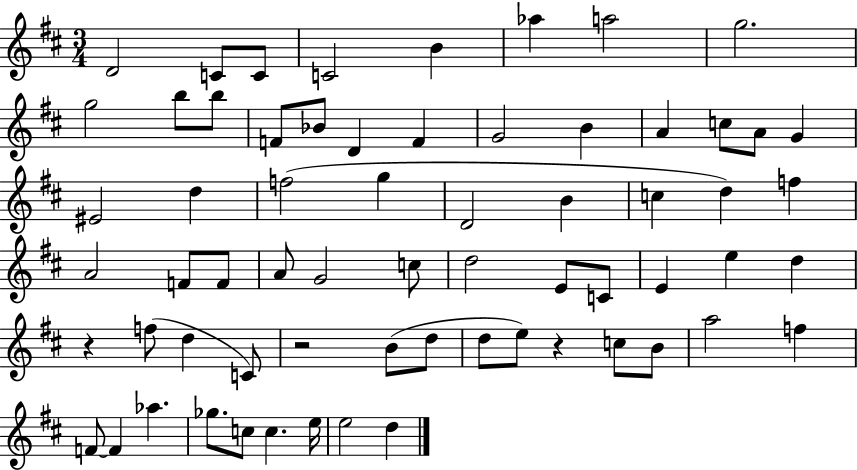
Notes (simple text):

D4/h C4/e C4/e C4/h B4/q Ab5/q A5/h G5/h. G5/h B5/e B5/e F4/e Bb4/e D4/q F4/q G4/h B4/q A4/q C5/e A4/e G4/q E#4/h D5/q F5/h G5/q D4/h B4/q C5/q D5/q F5/q A4/h F4/e F4/e A4/e G4/h C5/e D5/h E4/e C4/e E4/q E5/q D5/q R/q F5/e D5/q C4/e R/h B4/e D5/e D5/e E5/e R/q C5/e B4/e A5/h F5/q F4/e F4/q Ab5/q. Gb5/e. C5/e C5/q. E5/s E5/h D5/q